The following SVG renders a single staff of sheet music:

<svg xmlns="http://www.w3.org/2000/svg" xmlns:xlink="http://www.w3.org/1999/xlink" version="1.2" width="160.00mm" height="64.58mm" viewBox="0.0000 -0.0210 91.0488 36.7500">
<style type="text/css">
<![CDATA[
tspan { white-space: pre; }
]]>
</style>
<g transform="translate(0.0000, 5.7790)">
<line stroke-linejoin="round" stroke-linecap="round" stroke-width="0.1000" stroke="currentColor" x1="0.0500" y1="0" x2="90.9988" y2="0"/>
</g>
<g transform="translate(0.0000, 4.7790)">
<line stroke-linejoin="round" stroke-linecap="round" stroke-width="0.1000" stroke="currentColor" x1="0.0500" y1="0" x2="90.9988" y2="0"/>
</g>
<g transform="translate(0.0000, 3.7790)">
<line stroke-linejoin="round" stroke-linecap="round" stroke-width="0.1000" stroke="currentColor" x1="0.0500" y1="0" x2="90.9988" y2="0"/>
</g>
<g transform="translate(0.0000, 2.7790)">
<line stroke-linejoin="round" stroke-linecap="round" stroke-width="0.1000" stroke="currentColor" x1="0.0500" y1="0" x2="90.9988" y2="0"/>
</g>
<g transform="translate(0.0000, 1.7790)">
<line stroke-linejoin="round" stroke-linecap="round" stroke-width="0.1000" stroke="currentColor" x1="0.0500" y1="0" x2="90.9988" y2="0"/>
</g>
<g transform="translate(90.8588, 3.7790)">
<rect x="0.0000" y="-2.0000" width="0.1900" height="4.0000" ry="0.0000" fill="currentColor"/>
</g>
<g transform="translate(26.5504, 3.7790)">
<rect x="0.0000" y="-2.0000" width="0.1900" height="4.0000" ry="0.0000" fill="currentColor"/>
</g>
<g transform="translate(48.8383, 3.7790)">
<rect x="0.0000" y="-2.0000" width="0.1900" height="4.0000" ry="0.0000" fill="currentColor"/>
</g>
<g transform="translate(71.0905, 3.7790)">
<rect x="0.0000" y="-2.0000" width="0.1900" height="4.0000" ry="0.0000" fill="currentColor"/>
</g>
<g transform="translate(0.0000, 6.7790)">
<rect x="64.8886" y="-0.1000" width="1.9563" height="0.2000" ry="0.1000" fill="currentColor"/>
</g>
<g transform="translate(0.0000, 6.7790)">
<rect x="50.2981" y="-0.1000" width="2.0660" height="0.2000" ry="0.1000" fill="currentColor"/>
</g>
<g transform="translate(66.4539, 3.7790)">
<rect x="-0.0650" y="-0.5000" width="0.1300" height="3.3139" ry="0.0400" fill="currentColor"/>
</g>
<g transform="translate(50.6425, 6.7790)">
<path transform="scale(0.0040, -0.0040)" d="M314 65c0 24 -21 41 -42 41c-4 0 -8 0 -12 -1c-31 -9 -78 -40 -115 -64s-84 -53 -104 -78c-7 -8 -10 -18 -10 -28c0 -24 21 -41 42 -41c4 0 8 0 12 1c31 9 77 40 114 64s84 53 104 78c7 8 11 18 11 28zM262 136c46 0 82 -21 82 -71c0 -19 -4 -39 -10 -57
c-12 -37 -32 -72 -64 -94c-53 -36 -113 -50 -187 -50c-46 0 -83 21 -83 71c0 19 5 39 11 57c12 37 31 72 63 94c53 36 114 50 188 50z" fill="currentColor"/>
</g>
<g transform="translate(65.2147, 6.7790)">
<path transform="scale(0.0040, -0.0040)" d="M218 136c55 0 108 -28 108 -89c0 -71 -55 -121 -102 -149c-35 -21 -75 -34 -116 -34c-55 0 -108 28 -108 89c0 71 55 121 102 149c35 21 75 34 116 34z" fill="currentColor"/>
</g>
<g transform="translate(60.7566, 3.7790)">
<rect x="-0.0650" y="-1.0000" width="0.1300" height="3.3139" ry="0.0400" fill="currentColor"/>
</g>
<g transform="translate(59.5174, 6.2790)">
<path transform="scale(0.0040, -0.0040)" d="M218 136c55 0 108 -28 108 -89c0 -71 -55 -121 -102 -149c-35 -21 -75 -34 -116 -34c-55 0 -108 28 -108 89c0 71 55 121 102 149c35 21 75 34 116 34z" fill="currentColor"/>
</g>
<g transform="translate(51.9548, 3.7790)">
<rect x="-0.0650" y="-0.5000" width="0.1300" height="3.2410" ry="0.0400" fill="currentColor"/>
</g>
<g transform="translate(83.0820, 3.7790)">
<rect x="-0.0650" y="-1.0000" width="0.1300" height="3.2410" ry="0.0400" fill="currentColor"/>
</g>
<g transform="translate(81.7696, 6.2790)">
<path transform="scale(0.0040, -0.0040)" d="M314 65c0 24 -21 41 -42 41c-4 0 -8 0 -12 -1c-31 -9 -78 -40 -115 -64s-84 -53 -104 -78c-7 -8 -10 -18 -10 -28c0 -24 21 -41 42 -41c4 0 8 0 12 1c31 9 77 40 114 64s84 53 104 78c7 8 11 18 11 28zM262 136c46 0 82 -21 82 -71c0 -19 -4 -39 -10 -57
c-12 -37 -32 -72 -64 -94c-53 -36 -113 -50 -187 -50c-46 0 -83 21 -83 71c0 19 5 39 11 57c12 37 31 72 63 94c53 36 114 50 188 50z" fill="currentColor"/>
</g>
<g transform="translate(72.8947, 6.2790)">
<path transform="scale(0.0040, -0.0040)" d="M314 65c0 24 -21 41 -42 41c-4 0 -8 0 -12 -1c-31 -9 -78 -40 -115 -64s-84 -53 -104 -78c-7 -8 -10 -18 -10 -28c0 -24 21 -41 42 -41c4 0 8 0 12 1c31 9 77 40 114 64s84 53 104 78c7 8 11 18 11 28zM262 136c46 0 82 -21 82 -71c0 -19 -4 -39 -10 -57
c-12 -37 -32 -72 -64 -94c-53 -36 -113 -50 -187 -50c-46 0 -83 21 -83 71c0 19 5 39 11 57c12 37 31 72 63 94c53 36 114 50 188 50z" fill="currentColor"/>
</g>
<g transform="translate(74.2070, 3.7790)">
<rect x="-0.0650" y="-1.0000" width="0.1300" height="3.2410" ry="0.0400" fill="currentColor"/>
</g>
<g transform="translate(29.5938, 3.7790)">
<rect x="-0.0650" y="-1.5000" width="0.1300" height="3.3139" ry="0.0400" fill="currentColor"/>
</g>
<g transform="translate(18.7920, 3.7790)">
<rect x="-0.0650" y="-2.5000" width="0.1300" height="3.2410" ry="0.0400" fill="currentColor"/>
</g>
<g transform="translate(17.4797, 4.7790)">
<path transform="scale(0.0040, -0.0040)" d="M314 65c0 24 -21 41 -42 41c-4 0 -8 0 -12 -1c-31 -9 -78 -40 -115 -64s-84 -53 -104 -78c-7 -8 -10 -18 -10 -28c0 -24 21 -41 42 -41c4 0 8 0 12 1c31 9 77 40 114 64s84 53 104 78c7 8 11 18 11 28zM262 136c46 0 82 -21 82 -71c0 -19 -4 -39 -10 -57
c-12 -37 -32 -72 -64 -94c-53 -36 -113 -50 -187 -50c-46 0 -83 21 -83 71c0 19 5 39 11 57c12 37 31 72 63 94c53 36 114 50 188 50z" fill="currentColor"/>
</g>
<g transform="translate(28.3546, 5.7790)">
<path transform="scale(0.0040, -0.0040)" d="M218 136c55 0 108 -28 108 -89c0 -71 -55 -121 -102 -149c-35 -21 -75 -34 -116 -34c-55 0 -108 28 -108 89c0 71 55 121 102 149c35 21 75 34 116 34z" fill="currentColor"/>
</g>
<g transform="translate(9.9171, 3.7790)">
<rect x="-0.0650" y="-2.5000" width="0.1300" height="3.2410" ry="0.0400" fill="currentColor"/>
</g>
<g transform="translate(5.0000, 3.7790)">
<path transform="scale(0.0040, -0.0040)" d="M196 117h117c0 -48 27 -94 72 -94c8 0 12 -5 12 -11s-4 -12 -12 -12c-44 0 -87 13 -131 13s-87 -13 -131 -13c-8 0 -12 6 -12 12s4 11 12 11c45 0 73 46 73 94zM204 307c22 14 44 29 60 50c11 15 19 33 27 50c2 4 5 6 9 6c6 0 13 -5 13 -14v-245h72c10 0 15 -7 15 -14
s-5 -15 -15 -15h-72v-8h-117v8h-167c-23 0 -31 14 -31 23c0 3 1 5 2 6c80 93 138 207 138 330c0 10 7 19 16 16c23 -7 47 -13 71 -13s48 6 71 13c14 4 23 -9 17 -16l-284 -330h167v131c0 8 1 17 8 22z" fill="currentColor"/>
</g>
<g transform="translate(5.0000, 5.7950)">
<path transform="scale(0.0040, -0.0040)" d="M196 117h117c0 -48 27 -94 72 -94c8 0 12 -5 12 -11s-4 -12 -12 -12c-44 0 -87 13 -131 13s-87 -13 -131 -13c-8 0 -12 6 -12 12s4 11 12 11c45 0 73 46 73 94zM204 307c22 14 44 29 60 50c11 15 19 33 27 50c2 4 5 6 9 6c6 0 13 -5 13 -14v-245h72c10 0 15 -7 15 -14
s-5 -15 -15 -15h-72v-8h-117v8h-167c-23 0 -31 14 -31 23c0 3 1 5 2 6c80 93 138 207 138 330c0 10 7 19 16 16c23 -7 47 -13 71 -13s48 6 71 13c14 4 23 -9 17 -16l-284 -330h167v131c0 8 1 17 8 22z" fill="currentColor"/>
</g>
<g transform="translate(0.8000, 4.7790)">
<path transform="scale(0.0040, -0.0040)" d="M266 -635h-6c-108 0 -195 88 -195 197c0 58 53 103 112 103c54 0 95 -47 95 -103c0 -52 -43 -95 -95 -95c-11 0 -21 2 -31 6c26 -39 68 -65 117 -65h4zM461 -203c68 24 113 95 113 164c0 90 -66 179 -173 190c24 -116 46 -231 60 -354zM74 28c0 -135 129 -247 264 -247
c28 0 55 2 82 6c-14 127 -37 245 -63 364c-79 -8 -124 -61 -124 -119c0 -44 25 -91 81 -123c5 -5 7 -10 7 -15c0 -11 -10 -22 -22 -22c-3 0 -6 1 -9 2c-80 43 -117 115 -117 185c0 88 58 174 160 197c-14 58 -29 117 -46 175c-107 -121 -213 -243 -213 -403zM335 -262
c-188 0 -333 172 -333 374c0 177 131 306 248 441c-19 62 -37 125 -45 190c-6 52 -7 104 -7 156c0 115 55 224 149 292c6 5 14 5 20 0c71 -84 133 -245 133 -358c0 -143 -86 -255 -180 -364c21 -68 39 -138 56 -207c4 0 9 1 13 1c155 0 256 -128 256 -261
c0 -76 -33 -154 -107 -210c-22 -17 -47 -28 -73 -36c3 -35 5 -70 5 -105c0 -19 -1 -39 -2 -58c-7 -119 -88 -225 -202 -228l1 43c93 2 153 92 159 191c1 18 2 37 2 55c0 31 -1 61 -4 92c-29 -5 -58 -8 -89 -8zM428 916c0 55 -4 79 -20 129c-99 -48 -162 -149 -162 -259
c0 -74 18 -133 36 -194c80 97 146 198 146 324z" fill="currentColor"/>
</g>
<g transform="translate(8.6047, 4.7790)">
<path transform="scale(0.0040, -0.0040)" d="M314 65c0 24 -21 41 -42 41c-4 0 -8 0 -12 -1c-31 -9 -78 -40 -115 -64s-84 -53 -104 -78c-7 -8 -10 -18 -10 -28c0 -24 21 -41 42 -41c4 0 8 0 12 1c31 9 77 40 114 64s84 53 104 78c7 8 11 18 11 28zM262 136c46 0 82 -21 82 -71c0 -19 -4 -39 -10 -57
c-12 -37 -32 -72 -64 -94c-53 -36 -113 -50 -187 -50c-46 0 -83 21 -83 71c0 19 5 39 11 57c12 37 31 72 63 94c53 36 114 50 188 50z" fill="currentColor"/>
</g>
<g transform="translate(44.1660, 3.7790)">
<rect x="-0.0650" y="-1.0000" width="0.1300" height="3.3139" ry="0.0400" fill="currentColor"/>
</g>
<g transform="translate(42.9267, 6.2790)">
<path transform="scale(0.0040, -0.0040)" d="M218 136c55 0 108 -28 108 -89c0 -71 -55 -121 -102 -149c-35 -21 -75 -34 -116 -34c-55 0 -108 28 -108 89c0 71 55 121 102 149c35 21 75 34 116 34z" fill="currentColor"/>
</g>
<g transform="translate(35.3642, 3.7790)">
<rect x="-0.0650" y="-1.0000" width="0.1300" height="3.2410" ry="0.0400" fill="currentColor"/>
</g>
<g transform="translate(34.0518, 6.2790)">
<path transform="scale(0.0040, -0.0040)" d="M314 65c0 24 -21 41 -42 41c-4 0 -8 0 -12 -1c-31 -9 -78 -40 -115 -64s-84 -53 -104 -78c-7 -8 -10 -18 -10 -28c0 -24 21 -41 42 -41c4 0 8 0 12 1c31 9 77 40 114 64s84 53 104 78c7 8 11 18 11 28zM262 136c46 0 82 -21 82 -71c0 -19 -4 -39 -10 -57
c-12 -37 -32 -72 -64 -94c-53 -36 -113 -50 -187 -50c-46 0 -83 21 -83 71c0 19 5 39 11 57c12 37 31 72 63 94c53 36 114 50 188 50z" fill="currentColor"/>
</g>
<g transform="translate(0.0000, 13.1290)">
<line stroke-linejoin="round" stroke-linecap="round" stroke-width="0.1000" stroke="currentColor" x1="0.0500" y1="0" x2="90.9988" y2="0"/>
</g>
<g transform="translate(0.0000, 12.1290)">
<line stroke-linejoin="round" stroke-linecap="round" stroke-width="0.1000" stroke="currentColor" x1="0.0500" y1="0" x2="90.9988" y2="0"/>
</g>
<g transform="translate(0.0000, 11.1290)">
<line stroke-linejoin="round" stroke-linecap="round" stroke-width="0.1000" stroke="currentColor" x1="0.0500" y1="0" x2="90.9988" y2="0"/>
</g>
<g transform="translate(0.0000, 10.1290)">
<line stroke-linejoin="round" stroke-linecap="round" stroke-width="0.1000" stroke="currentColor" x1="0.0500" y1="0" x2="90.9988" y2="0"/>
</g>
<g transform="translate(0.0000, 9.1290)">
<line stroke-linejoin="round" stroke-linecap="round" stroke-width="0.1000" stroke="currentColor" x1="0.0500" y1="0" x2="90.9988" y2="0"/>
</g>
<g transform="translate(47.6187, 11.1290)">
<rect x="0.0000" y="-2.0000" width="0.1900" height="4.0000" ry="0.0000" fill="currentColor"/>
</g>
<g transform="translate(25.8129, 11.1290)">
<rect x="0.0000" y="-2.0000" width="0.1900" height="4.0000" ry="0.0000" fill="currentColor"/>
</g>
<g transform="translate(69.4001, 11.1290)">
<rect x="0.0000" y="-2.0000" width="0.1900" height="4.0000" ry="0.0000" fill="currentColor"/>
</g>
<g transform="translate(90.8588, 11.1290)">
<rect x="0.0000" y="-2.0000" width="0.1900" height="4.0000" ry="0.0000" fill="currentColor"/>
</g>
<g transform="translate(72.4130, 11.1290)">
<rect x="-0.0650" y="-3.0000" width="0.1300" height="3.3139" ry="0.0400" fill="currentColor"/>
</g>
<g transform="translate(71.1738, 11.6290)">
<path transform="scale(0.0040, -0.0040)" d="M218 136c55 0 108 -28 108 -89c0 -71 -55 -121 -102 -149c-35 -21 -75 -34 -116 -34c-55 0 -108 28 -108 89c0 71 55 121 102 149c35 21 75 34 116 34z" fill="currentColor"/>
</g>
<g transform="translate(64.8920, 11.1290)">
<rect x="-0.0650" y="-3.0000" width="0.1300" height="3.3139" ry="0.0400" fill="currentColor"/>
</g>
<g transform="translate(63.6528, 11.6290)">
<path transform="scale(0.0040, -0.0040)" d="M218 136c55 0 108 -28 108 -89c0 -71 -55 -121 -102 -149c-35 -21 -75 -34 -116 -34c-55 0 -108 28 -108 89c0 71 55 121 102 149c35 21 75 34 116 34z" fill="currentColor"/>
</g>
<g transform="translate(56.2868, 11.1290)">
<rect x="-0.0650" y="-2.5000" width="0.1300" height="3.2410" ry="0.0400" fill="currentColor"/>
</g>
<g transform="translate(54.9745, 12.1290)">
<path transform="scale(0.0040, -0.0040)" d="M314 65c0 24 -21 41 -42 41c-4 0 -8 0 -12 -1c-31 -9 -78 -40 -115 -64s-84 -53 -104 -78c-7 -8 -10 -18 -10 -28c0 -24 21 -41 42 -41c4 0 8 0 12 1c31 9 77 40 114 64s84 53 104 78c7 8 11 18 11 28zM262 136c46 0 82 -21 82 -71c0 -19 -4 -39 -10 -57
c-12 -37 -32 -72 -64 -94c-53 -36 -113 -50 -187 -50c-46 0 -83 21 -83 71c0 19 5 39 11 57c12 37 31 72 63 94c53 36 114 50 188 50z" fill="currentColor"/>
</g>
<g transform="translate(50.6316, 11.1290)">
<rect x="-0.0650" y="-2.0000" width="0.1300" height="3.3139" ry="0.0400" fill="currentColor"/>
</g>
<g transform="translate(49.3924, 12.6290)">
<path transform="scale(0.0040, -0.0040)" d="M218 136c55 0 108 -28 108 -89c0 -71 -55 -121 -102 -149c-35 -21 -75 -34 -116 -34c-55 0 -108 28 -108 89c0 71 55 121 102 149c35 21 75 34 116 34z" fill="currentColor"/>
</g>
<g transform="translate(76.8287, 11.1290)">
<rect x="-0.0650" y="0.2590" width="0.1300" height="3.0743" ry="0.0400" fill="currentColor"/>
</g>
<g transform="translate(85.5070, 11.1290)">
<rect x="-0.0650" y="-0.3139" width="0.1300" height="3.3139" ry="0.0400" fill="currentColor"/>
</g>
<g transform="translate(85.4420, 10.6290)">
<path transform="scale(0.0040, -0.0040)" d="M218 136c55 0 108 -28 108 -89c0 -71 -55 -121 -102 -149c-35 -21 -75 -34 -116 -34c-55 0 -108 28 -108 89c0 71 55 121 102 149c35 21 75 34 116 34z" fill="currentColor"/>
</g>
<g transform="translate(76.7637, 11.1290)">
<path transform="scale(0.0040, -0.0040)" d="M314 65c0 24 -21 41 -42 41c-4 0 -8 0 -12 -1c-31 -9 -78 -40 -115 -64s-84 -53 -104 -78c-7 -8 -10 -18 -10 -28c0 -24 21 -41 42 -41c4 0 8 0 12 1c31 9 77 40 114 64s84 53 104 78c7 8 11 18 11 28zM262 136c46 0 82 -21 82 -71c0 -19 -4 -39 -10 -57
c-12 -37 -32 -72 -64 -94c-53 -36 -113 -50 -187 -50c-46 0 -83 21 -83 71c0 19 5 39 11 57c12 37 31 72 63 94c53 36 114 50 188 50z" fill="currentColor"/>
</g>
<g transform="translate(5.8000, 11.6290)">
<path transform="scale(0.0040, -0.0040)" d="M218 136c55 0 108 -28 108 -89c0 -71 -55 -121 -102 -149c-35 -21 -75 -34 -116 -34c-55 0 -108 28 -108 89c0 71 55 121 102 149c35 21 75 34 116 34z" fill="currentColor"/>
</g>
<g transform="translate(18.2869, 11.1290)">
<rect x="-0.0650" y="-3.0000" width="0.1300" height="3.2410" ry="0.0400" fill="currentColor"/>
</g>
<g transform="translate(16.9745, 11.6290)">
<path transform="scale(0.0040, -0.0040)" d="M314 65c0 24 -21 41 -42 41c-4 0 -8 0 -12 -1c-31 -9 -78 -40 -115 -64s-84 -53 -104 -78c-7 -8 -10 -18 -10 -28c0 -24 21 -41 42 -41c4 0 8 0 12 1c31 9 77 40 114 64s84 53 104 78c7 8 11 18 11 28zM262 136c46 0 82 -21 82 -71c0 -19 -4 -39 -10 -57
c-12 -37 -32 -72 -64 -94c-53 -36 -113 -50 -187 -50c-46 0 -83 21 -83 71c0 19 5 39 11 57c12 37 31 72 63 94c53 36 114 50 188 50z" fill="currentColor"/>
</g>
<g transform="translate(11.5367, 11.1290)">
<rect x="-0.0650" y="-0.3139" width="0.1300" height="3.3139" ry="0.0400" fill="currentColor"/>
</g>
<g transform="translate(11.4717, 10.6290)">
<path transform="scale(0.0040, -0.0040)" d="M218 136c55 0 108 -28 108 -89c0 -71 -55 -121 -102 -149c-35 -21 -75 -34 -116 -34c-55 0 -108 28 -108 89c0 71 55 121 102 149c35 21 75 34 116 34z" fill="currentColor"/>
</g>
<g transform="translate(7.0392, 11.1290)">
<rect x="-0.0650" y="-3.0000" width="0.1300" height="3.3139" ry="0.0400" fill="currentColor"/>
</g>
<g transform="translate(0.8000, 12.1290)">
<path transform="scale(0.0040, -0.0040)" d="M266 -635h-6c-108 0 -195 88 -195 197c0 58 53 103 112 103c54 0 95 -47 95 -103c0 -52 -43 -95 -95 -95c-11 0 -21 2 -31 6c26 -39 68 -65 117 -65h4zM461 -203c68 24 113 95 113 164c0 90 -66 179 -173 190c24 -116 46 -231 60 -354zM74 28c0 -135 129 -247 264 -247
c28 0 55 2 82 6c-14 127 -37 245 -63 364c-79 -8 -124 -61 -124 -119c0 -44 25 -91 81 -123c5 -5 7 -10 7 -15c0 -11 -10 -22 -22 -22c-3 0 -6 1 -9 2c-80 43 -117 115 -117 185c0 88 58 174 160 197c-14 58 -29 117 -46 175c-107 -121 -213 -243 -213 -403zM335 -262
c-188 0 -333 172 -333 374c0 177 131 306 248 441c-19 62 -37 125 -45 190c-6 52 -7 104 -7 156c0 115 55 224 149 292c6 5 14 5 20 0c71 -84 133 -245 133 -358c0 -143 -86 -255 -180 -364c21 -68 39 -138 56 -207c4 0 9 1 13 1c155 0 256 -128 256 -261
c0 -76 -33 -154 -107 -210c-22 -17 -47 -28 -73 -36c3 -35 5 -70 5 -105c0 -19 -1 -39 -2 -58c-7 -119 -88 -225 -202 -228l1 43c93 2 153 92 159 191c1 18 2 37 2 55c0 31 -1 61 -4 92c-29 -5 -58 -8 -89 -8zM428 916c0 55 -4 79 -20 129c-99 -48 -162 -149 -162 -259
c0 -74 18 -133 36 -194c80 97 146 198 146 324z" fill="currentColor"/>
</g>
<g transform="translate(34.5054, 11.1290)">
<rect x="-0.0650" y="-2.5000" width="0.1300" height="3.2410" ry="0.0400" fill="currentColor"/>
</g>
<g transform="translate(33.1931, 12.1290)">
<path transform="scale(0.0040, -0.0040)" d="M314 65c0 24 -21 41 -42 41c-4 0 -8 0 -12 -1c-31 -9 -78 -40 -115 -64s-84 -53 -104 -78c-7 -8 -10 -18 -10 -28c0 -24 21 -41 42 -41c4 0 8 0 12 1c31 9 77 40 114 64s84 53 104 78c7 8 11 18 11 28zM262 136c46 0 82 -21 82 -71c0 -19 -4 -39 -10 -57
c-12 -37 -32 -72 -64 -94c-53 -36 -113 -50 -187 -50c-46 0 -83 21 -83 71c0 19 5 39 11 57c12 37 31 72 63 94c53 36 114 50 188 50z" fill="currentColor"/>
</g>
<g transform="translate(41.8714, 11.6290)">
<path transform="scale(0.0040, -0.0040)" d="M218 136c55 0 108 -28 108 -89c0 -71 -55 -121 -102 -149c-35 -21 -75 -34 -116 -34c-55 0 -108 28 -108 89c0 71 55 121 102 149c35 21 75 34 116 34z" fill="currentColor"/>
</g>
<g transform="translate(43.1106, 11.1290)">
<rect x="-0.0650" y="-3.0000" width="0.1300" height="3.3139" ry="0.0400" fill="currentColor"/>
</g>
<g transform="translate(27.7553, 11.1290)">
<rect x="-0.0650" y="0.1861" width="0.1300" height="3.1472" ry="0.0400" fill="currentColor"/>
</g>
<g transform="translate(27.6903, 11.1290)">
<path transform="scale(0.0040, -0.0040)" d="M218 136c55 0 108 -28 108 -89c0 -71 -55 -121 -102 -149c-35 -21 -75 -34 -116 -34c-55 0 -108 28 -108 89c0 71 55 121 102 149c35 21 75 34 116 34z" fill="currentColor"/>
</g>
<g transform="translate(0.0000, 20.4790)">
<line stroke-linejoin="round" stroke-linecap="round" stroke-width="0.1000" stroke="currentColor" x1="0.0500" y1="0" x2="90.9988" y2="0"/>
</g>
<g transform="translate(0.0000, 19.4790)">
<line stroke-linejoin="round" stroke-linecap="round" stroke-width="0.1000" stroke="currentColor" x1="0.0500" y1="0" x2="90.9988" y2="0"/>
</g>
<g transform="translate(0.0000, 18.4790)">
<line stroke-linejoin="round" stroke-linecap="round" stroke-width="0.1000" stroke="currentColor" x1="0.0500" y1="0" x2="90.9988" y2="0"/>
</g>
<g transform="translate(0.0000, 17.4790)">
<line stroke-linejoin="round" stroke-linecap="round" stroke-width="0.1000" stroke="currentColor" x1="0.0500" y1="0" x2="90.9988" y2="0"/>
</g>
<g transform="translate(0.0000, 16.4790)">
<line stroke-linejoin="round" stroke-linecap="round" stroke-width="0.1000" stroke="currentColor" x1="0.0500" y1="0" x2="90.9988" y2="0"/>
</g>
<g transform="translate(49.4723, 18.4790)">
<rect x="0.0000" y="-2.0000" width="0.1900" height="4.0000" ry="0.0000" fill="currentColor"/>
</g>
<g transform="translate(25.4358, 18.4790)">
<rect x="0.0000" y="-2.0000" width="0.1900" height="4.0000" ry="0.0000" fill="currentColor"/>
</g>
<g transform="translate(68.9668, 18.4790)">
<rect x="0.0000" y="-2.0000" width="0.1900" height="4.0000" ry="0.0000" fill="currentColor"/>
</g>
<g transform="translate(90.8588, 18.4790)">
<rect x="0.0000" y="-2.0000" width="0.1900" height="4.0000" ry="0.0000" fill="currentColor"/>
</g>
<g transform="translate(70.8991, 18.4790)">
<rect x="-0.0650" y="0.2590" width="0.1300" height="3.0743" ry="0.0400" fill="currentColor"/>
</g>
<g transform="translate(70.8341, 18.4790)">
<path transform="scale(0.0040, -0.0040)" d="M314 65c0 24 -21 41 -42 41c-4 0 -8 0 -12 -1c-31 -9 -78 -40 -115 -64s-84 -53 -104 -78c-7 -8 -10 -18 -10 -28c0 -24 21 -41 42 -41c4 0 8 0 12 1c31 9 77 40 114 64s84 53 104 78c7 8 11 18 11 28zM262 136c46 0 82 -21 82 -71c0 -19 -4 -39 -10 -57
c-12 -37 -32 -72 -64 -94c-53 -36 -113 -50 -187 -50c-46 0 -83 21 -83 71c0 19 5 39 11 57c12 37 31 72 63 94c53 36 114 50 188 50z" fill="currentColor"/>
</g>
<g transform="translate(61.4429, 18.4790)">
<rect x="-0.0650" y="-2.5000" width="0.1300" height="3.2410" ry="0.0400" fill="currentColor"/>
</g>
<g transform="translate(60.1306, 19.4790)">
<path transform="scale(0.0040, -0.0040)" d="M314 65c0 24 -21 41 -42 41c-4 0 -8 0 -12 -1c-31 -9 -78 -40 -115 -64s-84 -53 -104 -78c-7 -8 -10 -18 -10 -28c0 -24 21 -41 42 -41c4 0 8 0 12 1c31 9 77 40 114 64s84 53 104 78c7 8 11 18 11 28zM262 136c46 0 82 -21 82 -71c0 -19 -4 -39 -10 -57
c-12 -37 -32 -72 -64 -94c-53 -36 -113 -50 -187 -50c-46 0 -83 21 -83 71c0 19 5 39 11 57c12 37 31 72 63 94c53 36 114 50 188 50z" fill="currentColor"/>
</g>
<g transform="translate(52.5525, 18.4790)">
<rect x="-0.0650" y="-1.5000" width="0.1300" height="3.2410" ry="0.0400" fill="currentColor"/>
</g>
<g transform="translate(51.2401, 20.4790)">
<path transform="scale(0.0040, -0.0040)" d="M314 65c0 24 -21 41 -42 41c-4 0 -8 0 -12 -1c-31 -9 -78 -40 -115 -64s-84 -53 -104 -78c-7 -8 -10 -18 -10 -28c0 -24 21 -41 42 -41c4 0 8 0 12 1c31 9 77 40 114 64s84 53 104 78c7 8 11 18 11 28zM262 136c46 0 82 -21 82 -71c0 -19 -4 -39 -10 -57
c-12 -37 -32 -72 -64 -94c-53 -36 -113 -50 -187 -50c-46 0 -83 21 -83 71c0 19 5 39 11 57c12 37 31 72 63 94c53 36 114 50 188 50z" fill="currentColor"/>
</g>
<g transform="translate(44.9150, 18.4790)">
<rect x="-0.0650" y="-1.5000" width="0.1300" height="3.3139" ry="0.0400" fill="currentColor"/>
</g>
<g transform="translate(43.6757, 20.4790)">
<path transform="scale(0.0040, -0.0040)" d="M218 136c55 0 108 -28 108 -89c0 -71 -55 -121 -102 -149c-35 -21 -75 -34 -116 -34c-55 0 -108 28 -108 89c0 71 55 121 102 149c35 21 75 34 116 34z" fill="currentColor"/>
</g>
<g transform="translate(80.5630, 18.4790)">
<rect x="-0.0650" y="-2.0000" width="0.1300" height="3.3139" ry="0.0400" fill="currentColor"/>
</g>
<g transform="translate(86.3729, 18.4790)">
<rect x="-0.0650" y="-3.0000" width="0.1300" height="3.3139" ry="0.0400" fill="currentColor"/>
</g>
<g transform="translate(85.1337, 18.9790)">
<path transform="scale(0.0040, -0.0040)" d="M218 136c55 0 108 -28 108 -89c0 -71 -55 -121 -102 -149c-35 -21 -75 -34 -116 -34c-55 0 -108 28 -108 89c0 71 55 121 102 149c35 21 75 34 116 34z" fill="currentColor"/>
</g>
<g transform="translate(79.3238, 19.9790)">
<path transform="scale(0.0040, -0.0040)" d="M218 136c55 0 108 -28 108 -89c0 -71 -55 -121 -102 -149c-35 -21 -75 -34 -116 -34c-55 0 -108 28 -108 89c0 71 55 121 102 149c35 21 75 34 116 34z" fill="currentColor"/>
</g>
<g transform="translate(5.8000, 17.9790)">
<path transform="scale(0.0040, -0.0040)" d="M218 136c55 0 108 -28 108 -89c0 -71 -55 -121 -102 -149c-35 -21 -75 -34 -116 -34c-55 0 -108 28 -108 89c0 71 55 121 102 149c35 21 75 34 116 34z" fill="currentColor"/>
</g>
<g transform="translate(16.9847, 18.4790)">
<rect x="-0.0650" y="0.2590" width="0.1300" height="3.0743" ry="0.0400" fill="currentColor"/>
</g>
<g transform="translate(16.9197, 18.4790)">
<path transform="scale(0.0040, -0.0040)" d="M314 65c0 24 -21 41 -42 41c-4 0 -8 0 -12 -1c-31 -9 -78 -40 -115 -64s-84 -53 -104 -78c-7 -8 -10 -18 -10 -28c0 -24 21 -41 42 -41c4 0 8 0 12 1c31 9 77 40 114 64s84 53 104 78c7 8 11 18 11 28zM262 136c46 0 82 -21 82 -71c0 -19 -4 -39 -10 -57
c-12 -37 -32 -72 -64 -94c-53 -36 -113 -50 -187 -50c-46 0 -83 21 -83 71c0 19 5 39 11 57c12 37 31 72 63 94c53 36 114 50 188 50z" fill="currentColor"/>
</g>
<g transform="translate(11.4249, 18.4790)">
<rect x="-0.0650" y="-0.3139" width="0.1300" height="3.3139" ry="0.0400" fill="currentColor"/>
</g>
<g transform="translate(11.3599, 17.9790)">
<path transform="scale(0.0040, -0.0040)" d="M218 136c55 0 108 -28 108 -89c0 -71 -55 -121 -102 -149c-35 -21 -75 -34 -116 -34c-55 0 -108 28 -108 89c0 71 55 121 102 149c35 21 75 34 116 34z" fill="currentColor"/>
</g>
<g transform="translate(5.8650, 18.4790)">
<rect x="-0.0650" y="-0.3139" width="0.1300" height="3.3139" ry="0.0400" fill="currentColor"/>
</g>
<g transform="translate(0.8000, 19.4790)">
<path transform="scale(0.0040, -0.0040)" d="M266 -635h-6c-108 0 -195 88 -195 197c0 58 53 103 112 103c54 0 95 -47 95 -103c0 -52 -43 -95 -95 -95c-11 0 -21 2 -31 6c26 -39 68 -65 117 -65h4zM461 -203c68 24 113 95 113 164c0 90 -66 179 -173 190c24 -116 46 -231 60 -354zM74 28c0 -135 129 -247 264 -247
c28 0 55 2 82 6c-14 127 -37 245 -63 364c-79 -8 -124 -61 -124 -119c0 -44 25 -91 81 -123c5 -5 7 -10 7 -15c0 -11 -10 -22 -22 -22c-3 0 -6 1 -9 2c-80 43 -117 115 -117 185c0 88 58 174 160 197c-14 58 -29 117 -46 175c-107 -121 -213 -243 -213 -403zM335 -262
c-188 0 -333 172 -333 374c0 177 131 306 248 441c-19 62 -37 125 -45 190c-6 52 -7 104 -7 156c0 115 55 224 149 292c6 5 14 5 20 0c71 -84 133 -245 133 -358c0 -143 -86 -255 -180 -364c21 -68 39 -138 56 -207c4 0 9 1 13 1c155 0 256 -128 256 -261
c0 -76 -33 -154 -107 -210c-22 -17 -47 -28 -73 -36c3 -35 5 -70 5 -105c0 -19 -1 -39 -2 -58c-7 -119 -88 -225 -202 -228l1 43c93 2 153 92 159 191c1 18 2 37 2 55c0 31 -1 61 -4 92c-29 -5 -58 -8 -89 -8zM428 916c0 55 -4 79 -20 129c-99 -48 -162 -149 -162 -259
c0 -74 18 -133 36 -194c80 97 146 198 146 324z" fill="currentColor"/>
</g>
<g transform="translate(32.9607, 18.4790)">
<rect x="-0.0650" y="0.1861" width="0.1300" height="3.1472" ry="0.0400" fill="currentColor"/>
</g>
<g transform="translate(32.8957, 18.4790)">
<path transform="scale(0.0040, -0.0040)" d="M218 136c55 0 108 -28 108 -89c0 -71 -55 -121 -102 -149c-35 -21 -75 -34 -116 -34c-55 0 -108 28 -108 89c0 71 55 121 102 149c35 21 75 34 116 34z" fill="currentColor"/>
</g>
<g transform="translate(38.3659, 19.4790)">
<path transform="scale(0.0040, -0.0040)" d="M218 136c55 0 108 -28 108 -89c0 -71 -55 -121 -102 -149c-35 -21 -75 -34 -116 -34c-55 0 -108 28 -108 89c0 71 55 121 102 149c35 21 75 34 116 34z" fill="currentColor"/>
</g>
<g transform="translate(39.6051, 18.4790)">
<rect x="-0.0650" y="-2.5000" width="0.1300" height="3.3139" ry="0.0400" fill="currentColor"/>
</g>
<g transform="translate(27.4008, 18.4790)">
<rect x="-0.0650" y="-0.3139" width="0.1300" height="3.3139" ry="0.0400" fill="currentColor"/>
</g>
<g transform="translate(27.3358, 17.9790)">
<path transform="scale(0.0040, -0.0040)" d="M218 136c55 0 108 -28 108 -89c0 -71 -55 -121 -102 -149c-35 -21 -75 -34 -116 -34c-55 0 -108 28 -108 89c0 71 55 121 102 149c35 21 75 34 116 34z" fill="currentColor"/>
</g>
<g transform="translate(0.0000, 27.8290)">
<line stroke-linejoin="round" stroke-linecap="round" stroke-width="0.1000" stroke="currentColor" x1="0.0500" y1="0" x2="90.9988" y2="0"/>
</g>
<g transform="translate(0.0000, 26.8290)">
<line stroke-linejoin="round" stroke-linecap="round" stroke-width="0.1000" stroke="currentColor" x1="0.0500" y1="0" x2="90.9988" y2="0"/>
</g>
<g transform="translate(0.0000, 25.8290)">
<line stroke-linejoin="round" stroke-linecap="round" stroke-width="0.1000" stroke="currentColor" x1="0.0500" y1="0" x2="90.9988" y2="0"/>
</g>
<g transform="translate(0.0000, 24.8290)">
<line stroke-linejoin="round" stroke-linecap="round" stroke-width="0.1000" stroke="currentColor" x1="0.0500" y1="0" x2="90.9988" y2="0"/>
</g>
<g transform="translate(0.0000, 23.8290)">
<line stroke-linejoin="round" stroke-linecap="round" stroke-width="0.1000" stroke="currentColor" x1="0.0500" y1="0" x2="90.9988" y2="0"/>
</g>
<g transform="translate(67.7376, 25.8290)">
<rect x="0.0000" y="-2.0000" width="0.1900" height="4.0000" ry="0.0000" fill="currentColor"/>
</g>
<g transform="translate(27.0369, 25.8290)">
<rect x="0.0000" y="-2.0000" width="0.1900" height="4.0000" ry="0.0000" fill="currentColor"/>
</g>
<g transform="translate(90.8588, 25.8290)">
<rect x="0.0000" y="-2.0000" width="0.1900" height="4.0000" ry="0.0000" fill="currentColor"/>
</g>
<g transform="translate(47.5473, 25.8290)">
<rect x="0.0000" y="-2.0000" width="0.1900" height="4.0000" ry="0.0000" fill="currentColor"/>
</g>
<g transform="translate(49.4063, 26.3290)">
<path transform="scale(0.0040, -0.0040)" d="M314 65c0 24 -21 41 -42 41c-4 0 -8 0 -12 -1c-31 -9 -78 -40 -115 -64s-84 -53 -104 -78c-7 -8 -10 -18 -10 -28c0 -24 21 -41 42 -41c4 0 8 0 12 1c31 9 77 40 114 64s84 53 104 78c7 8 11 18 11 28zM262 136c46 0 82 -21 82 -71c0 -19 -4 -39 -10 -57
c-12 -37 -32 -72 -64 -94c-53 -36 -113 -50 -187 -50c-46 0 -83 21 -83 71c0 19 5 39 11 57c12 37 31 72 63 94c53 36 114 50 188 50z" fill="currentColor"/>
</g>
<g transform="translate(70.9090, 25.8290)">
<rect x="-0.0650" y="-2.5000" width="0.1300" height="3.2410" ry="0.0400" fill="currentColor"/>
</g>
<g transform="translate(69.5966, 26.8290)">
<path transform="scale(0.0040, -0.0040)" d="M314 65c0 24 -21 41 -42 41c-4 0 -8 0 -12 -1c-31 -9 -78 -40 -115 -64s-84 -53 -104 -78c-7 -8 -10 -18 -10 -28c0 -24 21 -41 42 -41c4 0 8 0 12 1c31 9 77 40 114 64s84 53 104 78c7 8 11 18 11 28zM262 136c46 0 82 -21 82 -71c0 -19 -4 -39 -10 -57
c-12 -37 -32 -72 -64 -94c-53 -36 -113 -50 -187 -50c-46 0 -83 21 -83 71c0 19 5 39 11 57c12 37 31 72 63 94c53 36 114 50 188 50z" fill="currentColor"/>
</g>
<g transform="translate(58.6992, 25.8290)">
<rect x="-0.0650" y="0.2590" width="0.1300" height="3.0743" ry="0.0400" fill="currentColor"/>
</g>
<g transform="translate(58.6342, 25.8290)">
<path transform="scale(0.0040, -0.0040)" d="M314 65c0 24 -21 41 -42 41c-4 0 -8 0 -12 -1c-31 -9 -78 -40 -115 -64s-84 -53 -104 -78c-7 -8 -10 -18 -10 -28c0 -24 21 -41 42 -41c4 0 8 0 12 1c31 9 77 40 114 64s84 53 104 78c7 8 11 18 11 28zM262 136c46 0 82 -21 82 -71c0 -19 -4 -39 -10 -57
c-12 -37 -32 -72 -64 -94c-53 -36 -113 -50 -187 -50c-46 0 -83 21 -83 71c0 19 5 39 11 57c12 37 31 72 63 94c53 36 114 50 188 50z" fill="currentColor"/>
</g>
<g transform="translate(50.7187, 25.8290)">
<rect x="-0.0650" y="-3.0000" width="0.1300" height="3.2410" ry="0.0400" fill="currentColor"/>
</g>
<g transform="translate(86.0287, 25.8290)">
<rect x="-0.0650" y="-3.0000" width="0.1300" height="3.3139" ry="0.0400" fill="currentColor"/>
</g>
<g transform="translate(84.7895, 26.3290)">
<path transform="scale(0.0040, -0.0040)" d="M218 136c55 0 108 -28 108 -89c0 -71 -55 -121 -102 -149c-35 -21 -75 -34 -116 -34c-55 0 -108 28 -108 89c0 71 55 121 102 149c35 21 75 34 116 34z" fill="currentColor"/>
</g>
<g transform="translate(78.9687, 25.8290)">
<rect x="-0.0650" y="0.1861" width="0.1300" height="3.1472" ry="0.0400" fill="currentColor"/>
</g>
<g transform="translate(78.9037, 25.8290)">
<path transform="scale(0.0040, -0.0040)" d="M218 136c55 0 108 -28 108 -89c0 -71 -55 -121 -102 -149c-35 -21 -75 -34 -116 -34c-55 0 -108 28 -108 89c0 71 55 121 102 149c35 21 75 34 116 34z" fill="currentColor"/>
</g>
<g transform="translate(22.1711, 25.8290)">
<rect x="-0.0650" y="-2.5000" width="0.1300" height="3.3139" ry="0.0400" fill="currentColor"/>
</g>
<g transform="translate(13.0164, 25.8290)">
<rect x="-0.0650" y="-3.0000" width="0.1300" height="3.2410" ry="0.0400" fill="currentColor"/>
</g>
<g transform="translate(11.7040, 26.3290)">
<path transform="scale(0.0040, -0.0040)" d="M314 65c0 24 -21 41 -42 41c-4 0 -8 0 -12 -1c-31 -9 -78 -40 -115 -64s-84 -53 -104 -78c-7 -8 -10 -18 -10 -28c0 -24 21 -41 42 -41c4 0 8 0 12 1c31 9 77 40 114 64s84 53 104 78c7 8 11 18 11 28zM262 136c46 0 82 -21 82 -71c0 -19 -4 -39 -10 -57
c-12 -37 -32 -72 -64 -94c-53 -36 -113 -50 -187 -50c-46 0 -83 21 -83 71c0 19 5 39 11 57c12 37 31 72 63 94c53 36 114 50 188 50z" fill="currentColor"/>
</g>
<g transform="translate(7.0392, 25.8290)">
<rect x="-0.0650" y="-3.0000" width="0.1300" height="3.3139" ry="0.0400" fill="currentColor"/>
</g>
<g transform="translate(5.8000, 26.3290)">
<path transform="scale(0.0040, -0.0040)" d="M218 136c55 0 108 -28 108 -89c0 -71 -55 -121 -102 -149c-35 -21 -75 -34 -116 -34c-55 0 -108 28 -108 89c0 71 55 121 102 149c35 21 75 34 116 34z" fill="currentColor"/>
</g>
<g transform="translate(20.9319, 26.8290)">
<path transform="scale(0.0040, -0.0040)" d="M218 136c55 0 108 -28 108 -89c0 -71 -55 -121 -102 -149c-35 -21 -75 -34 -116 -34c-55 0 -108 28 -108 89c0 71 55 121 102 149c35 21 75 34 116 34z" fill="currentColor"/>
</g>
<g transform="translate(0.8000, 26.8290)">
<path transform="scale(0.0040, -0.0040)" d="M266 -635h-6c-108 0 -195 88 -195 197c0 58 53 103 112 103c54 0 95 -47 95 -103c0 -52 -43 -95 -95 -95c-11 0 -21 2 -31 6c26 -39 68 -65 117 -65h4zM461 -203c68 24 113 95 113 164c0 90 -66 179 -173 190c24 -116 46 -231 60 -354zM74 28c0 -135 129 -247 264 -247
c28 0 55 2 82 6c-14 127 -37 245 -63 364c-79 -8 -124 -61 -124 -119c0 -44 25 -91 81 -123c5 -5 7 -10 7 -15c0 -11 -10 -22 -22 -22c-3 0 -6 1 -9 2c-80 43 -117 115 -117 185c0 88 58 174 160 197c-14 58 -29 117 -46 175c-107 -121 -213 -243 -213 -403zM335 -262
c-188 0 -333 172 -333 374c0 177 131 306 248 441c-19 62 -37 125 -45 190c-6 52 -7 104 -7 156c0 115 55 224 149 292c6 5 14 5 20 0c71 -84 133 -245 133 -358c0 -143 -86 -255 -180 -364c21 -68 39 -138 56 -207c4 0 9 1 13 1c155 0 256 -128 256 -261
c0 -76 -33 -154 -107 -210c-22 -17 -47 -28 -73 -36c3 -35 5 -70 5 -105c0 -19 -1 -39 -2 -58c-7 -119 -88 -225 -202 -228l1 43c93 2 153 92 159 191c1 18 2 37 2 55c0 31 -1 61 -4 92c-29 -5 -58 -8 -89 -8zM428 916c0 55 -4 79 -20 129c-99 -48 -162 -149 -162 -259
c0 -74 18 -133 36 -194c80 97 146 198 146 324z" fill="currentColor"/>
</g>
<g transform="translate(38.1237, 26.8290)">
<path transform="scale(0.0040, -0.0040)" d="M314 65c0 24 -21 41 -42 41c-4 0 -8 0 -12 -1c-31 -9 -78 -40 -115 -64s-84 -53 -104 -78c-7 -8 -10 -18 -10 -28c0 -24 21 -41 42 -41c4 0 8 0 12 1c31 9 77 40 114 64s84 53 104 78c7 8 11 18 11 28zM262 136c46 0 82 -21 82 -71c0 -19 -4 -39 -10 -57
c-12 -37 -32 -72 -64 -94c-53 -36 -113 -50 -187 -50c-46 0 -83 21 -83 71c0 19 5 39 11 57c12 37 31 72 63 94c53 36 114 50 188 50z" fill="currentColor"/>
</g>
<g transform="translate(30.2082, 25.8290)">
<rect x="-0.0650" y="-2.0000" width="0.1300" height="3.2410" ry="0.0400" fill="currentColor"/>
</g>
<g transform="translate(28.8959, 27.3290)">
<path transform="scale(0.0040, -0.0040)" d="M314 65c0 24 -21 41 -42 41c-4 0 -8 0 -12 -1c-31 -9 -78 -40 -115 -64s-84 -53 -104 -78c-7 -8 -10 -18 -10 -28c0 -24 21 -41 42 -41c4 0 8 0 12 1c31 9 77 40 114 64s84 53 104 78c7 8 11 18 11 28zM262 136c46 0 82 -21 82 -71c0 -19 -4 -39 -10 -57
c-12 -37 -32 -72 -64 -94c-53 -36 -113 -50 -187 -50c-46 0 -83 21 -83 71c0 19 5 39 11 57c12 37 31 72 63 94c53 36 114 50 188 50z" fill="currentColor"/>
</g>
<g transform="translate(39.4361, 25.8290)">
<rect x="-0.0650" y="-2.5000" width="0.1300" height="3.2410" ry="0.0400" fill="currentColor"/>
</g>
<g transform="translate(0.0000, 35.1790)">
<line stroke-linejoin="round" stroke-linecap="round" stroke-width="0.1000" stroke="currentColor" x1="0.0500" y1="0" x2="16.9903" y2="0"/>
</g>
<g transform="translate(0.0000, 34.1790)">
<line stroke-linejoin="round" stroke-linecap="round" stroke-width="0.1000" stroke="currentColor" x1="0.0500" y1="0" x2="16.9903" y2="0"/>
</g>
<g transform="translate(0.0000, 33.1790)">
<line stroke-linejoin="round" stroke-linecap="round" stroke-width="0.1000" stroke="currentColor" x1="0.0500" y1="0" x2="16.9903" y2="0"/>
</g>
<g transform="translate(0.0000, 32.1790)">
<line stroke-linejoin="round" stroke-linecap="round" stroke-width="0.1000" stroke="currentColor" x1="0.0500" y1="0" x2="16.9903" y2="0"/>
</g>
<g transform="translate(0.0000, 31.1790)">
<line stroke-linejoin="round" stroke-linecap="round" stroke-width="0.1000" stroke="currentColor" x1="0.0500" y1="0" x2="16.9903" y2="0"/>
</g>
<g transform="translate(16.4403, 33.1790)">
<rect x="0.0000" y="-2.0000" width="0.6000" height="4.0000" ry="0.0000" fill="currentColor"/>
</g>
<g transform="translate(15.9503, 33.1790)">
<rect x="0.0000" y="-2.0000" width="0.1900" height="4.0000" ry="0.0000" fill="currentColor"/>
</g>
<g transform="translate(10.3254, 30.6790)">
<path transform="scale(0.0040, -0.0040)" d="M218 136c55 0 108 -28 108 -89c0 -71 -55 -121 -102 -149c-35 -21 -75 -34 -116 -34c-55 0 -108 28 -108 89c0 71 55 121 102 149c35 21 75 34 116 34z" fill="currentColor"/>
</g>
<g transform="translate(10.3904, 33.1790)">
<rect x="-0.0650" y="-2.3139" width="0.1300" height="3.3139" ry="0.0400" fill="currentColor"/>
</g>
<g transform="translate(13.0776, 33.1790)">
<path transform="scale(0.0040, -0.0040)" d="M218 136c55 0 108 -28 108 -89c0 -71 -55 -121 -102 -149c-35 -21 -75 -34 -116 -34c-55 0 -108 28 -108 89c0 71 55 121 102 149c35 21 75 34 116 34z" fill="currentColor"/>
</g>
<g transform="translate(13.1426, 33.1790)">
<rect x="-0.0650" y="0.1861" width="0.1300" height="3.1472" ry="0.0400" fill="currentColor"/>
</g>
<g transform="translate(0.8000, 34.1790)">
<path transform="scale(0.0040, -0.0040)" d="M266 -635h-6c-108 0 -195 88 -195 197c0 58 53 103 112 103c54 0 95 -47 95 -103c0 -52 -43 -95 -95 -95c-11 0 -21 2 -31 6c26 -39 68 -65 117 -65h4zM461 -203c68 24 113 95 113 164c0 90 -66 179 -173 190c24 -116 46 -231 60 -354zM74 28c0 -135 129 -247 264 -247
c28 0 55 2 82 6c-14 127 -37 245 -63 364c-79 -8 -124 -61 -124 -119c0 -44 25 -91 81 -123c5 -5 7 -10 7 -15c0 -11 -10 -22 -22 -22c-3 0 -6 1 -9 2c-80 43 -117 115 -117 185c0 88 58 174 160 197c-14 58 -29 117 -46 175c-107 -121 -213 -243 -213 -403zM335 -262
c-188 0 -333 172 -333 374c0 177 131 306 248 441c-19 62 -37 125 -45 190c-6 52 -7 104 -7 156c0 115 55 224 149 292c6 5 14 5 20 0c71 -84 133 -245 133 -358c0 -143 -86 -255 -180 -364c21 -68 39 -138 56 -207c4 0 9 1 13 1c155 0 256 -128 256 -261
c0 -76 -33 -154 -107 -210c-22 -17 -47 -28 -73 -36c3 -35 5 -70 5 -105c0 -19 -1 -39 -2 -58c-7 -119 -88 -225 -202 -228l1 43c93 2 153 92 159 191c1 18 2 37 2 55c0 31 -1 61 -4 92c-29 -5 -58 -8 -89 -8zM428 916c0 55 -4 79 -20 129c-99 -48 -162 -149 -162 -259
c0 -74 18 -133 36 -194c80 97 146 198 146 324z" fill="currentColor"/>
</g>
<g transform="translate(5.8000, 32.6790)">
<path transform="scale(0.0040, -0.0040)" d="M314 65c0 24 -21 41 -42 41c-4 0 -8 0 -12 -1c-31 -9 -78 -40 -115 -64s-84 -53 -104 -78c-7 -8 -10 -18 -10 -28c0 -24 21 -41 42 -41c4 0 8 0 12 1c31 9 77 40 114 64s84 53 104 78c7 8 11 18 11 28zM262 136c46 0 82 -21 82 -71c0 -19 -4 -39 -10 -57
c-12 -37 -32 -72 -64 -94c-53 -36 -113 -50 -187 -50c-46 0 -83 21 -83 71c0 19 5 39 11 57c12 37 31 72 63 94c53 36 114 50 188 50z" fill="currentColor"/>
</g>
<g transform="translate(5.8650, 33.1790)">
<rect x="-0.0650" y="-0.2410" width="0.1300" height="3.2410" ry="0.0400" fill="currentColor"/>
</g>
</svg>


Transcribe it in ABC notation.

X:1
T:
M:4/4
L:1/8
K:C
G4 G4 | E2 D4 D2 | C4 D2 C2 | D4 D4 |
A2 c2 A4 | B2 G4 A2 | F2 G4 A2 | A2 B4 c2 |
c2 c2 B4 | c2 B2 G2 E2 | E4 G4 | B4 F2 A2 |
A2 A4 G2 | F4 G4 | A4 B4 | G4 B2 A2 |
c4 g2 B2 |]